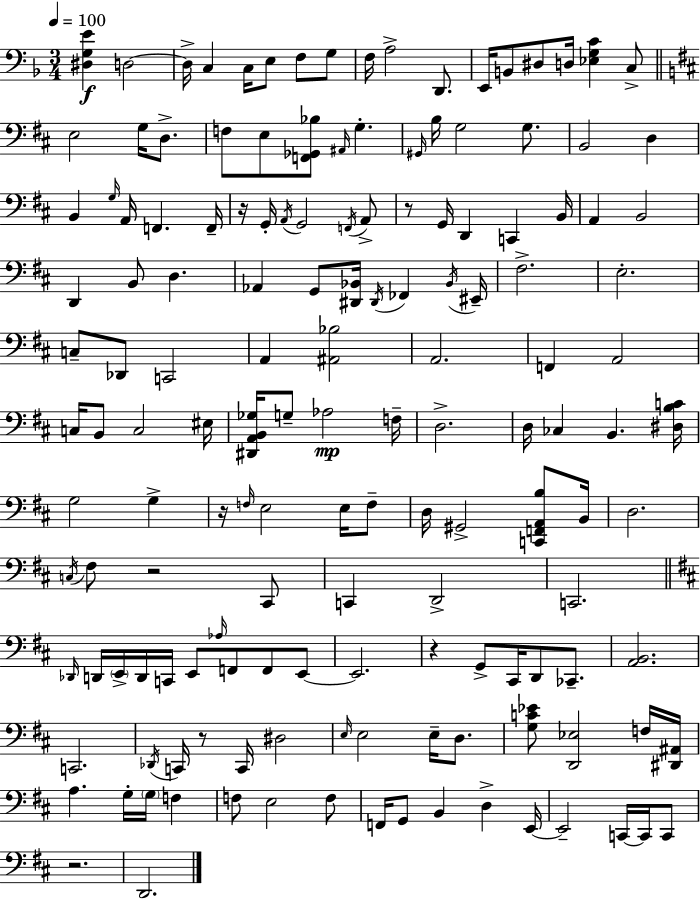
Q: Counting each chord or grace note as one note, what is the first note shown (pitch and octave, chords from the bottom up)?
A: [D#3,G3,E4]